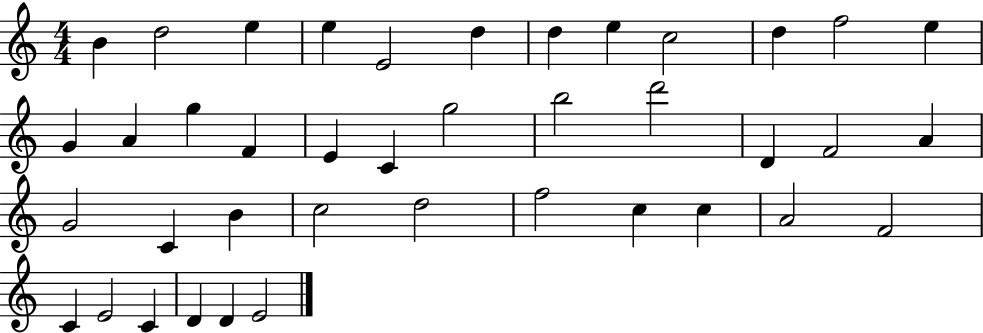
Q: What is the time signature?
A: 4/4